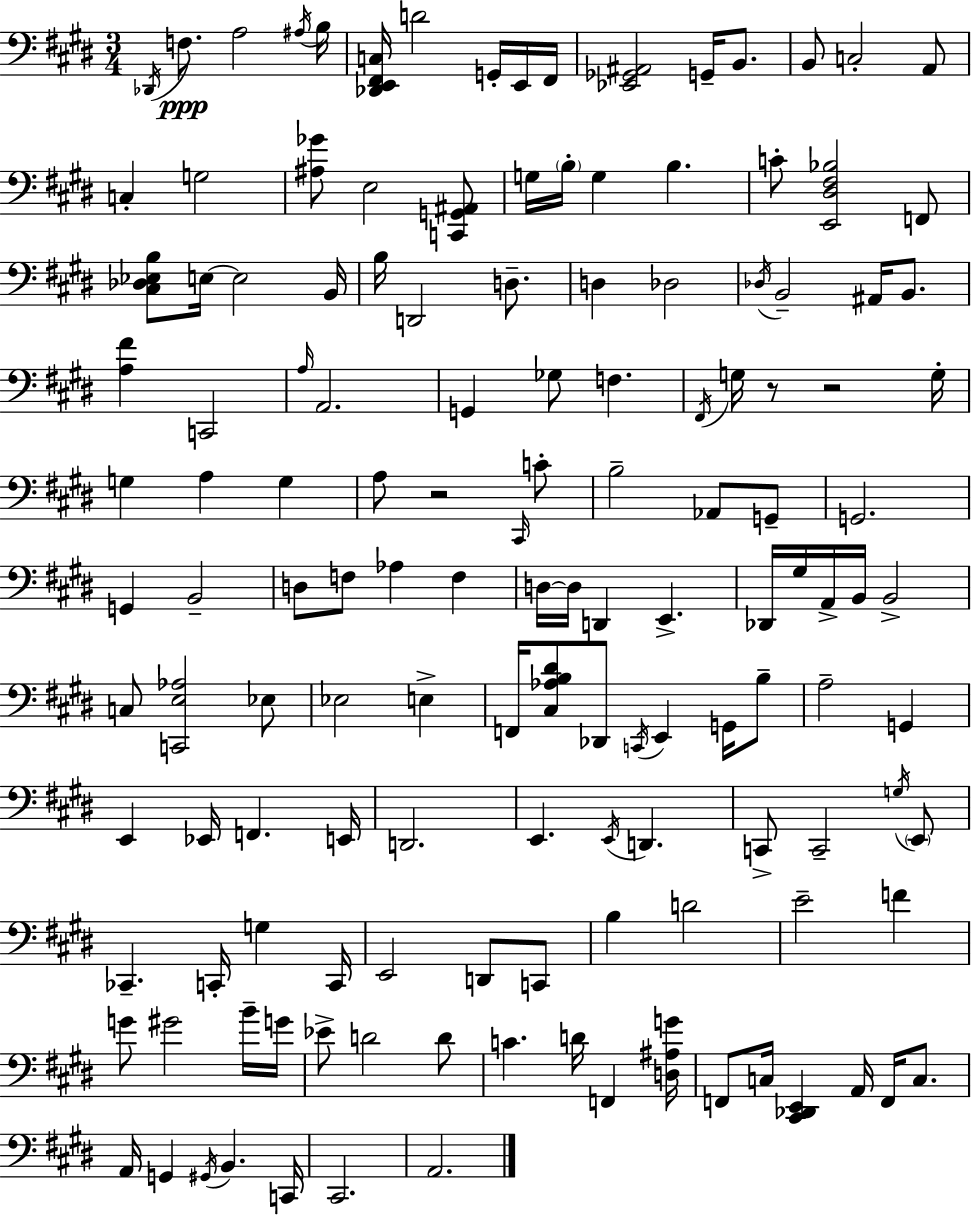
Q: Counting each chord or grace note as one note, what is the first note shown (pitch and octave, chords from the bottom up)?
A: Db2